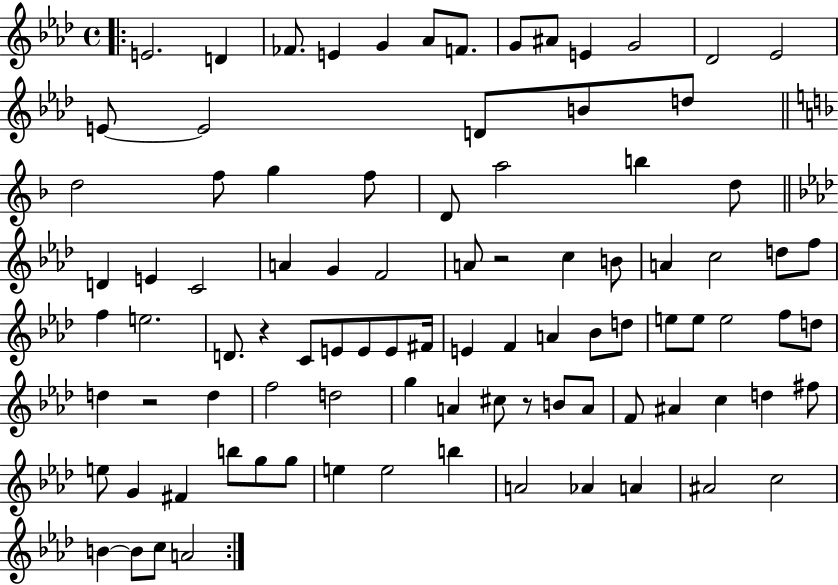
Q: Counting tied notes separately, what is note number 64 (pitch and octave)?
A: C#5